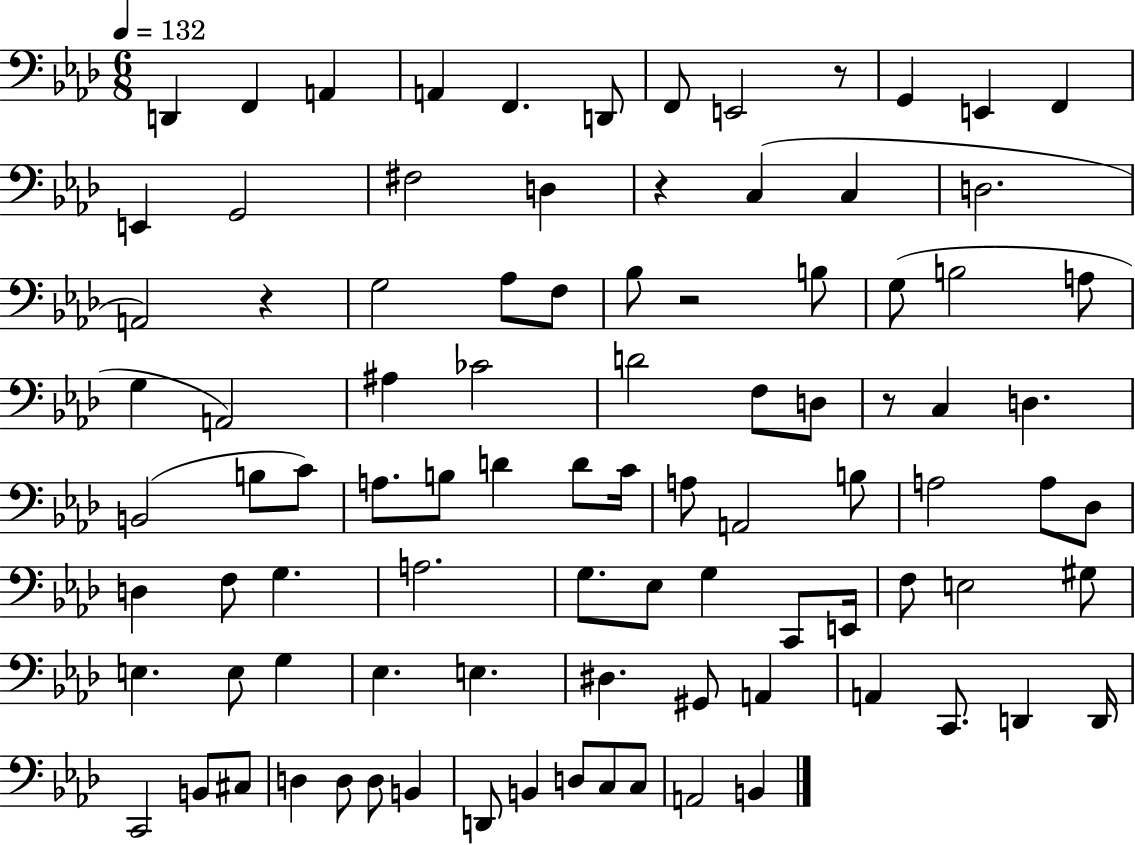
D2/q F2/q A2/q A2/q F2/q. D2/e F2/e E2/h R/e G2/q E2/q F2/q E2/q G2/h F#3/h D3/q R/q C3/q C3/q D3/h. A2/h R/q G3/h Ab3/e F3/e Bb3/e R/h B3/e G3/e B3/h A3/e G3/q A2/h A#3/q Cb4/h D4/h F3/e D3/e R/e C3/q D3/q. B2/h B3/e C4/e A3/e. B3/e D4/q D4/e C4/s A3/e A2/h B3/e A3/h A3/e Db3/e D3/q F3/e G3/q. A3/h. G3/e. Eb3/e G3/q C2/e E2/s F3/e E3/h G#3/e E3/q. E3/e G3/q Eb3/q. E3/q. D#3/q. G#2/e A2/q A2/q C2/e. D2/q D2/s C2/h B2/e C#3/e D3/q D3/e D3/e B2/q D2/e B2/q D3/e C3/e C3/e A2/h B2/q